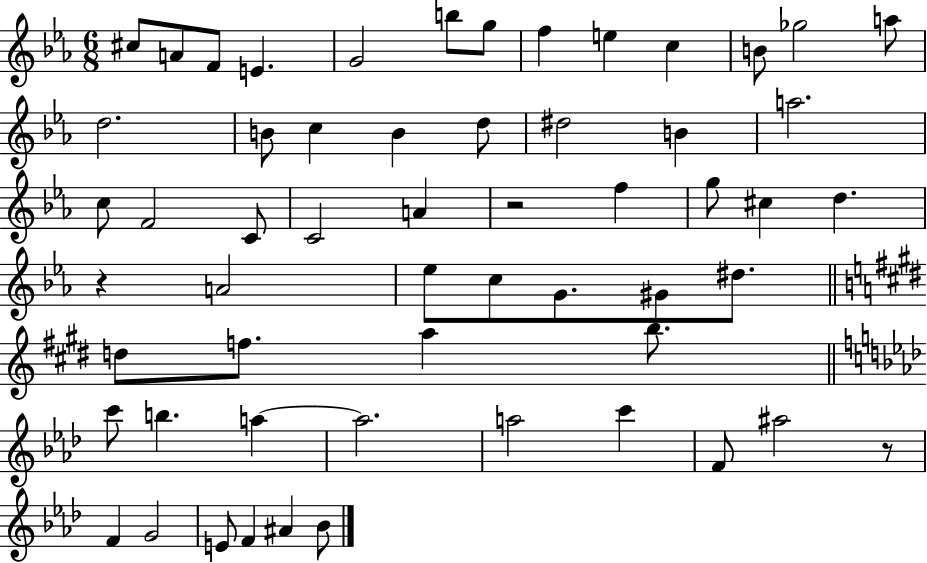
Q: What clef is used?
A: treble